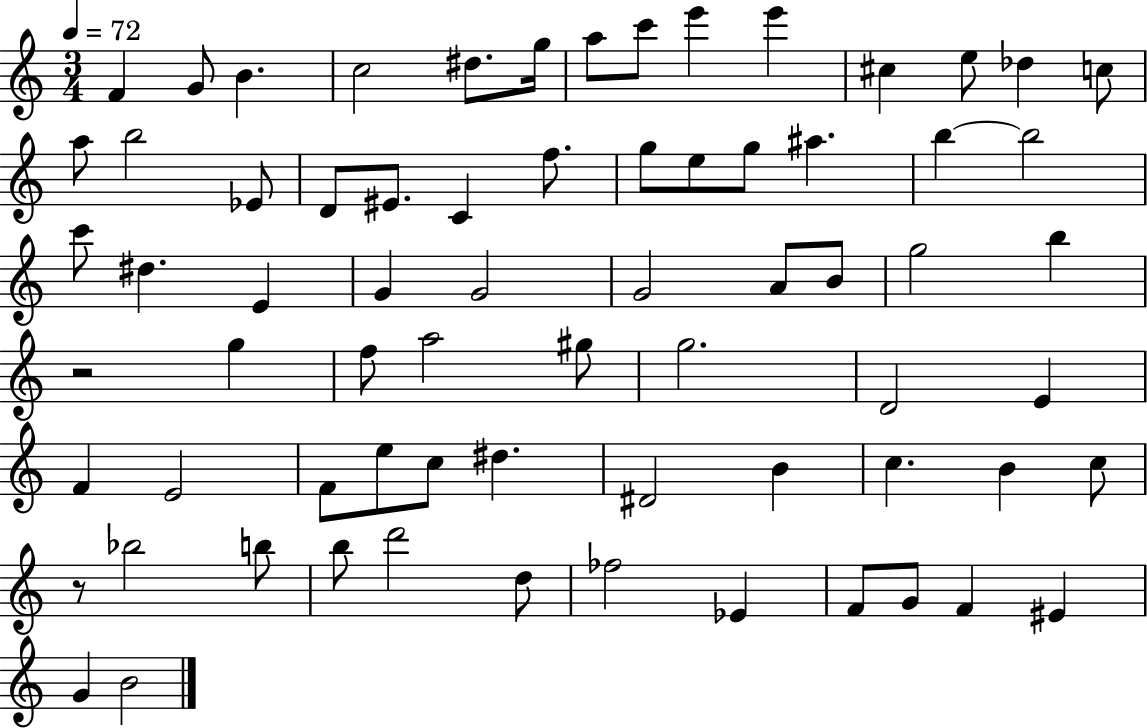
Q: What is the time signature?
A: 3/4